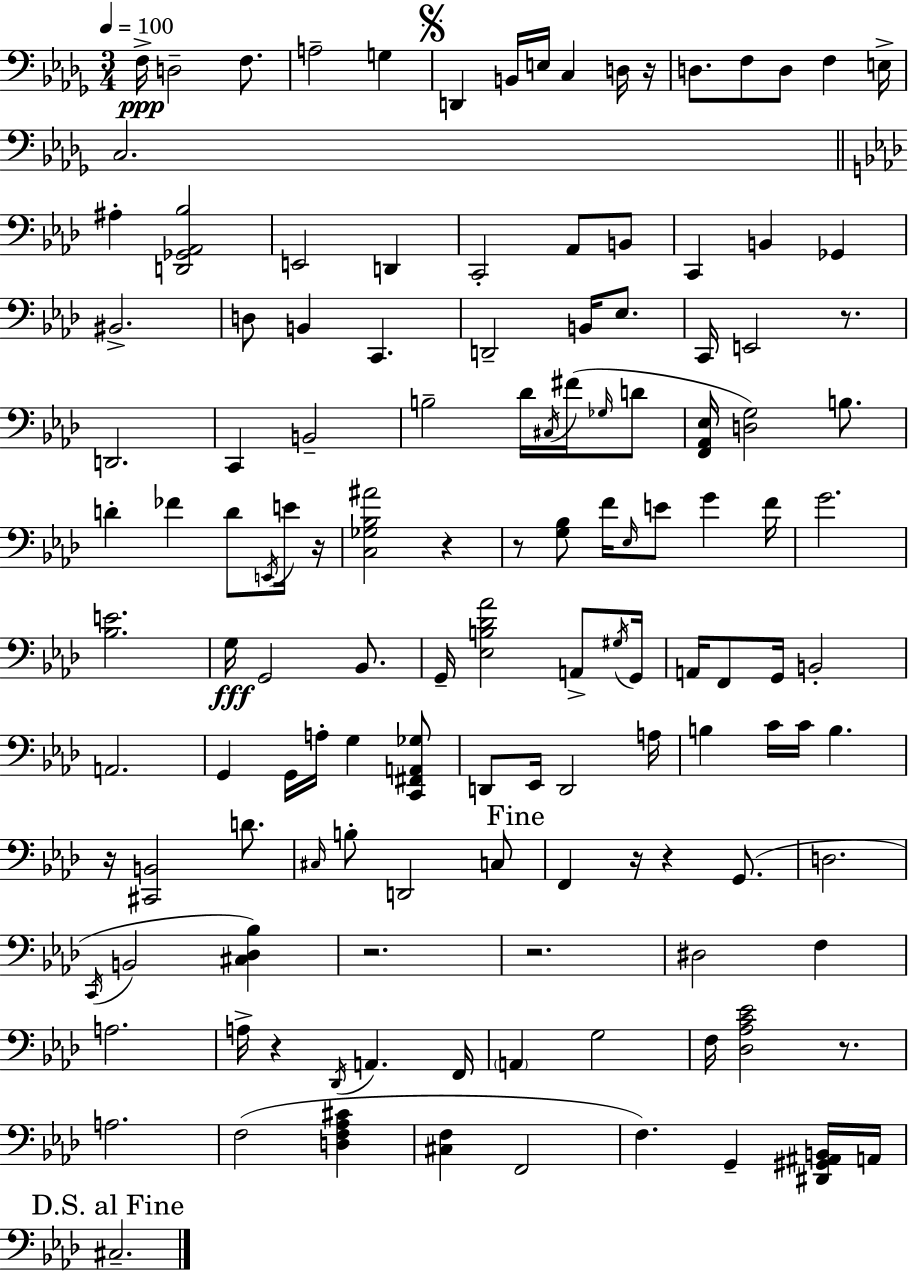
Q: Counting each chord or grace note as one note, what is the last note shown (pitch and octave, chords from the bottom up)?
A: C#3